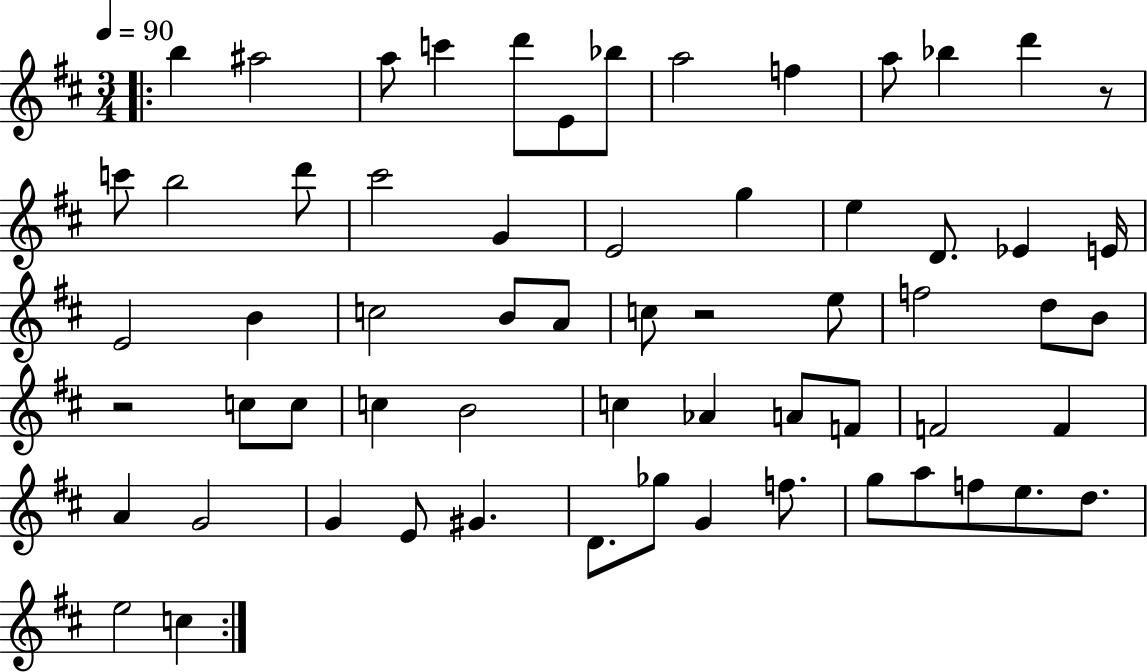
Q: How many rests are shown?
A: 3